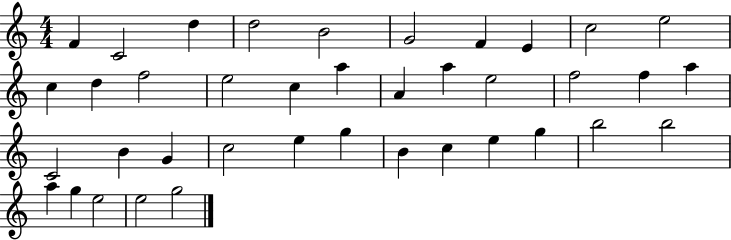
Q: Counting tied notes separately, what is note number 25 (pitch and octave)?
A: G4